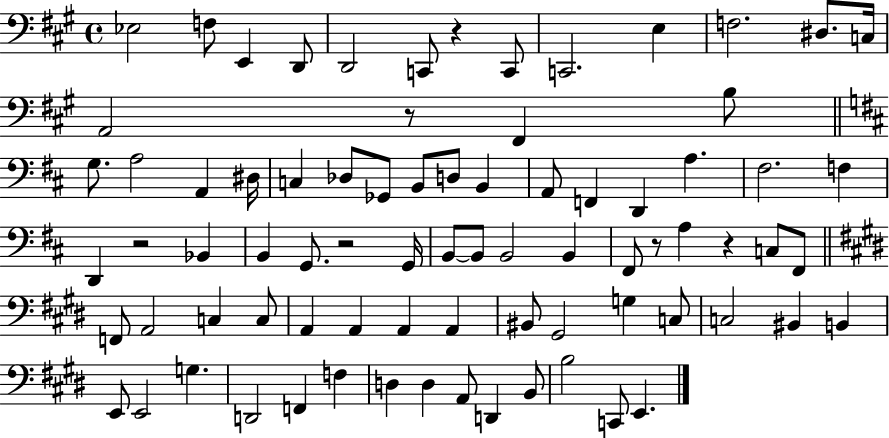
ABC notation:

X:1
T:
M:C
L:1/8
K:A clef=bass
_E,4 =F, =E,,2 D,, | D,,4 =C,, z2 =C,, | =C,,6 E,2 | =F,6 ^D,3/2 =C,/2 |
A,,4 z F,,2 B, ||
K:Bm clef=bass
G,3/2 A,4 A,,2 ^D,/2 | =C,2 _D, _G,, B,, =D, B,,2 | A,, =F,,2 D,,2 A,3 | F,6 =F,2 |
D,,2 z4 _B,,2 | B,,2 G,,3/2 z4 G,,/2 | B,,- B,, B,,4 B,,2 | F,, z A,2 z2 =C, F,, ||
K:E clef=bass
=F,, A,,4 =C,2 =C, | A,,2 A,,2 A,,2 A,,2 | ^B,, G,,4 =G,2 =C, | =C,4 ^B,,2 =B,,2 |
E,, E,,4 =G,3 | =D,,4 =F,,2 =F,2 | =D,2 =D,2 A,, =D,,2 B,, | B,4 =C,, E,,3 |]